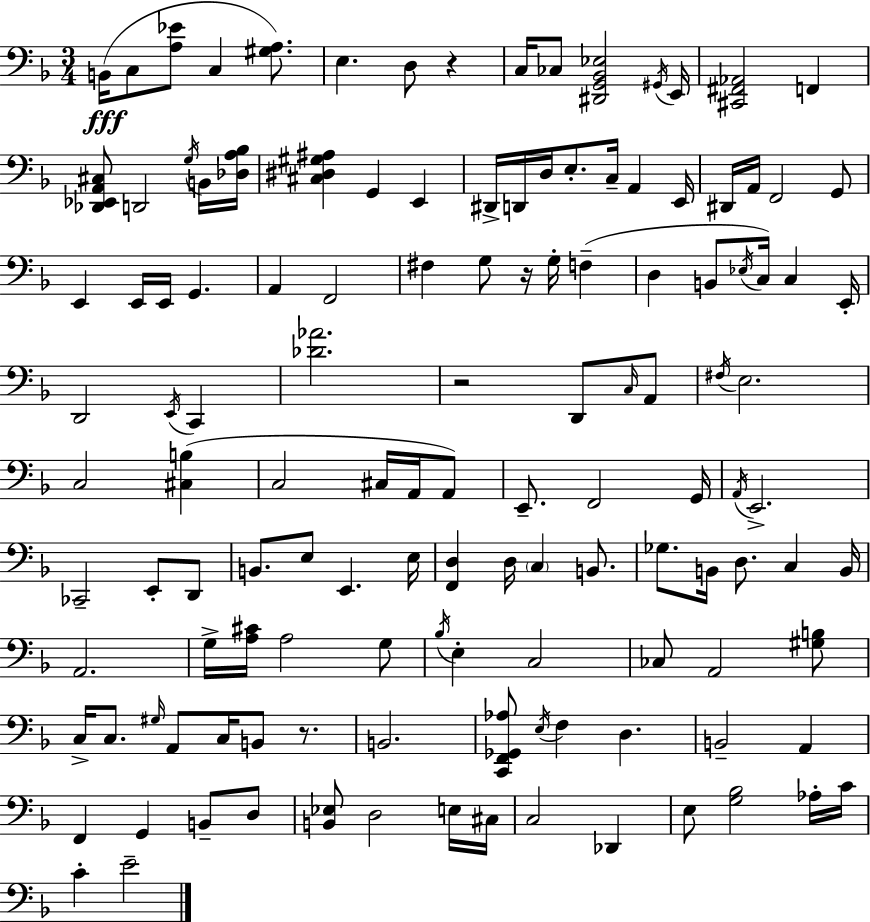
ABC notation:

X:1
T:
M:3/4
L:1/8
K:F clef=bass
(!fff!=B,,/2 C, [A,_E] C,2 [^G,A,]3/2) | E,3 D, z2 | C,/2 _C, [^D,,G,,B,,_E,]4 {/^G,,/2} =E,,/2 | [^C,,^F,,_A,,]4 =F,,2 |
[_D,,_E,,A,,^C,] =D,,4 {/G,/2} =B,,/2 [_D,A,_B,]/2 | [^C,^D,^G,^A,]2 =G,,2 E,,2 | !accent!^D,,/2 =D,,/2 =D,/2 .E,3/2 !tenuto!C,/2 A,,2 E,,/2 | ^D,,/2 A,,/2 F,,4 G,, |
E,,2 E,,/2 E,,/2 G,,3 | A,,2 F,,4 | ^F,2 G, z/2 .G,/2 (!tenuto!=F,2 | D,2 =B,, {/_E,/2} C,/2) C,2 .=E,,/2 |
D,,4 {/E,,/2} C,,2 | [_D_A]6 | z4 D,, {C,/2} A,, | {/^F,/2} E,6 |
C,4 ([^C,=B,]2 | C,4 ^C,/2 A,,/2 A,,) | !tenuto!E,,3/2 F,,4 G,,/2 | {/A,,/2} !accent!E,,6 |
!tenuto!_C,,4 .E,, D,, | =B,,3/2 E, E,,3 E,/2 | [F,,D,]2 D,/2 C,2 =B,,3/2 | _G,3/2 =B,,/2 D,3/2 C,2 =B,,/2 |
A,,6 | !accent!G,/2 [A,^C]/2 A,4 G, | {/B,/2} .E,2 C,4 | _C, A,,4 [^G,=B,] |
!accent!C,/2 C,3/2 {^G,/2} A,, C,/2 =B,, z3/2 | =B,,6 | [C,,F,,_G,,_A,] {/E,/2} F,2 D,3 | !tenuto!=B,,4 A,,2 |
F,,2 G,,2 !tenuto!=B,, D, | [=B,,_E,] D,4 =E,/2 ^C,/2 | C,4 _D,,2 | E, [G,B,]4 ._A,/2 C/2 |
.C2 !tenuto!E4 |]